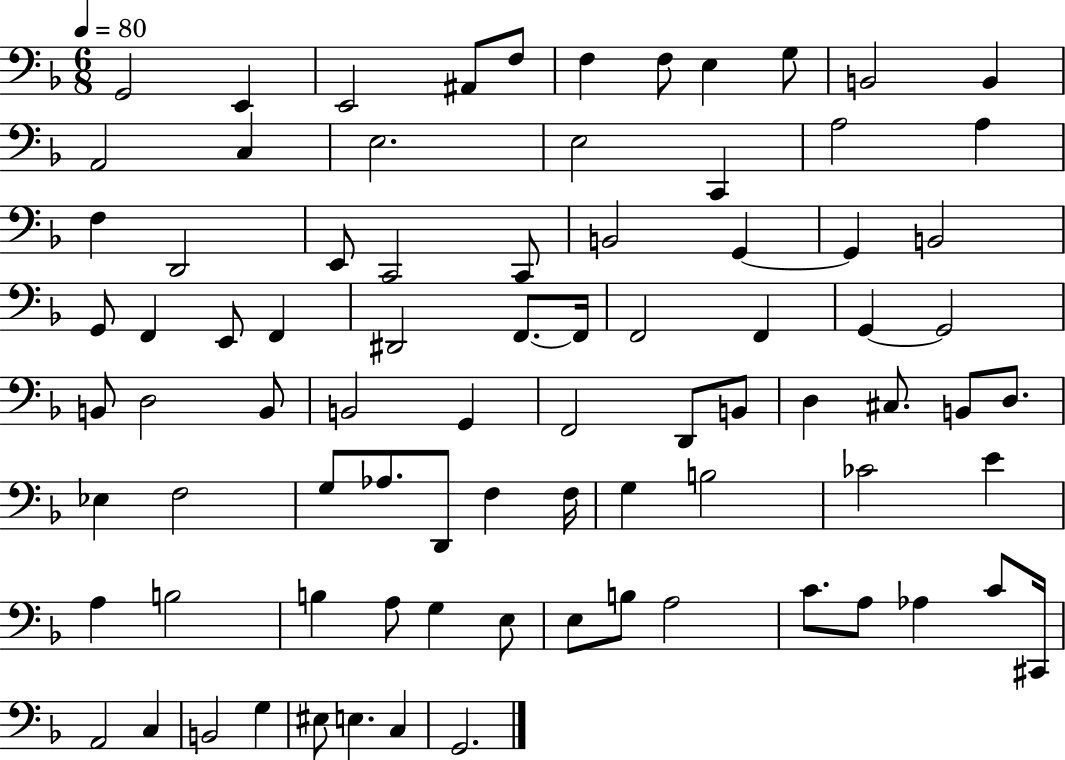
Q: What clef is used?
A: bass